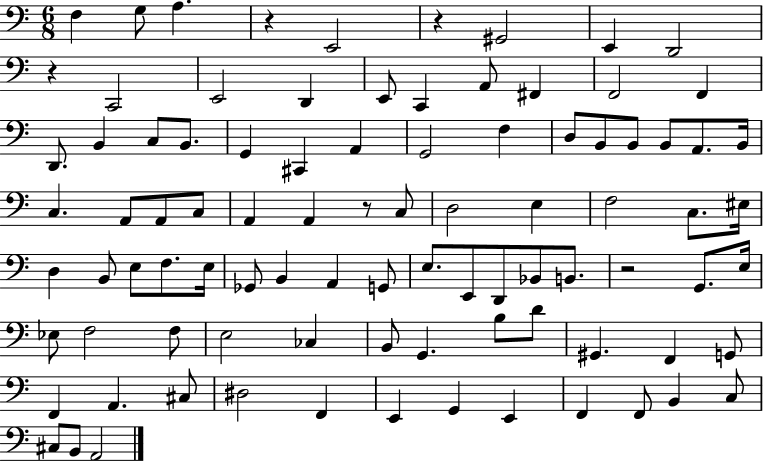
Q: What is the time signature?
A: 6/8